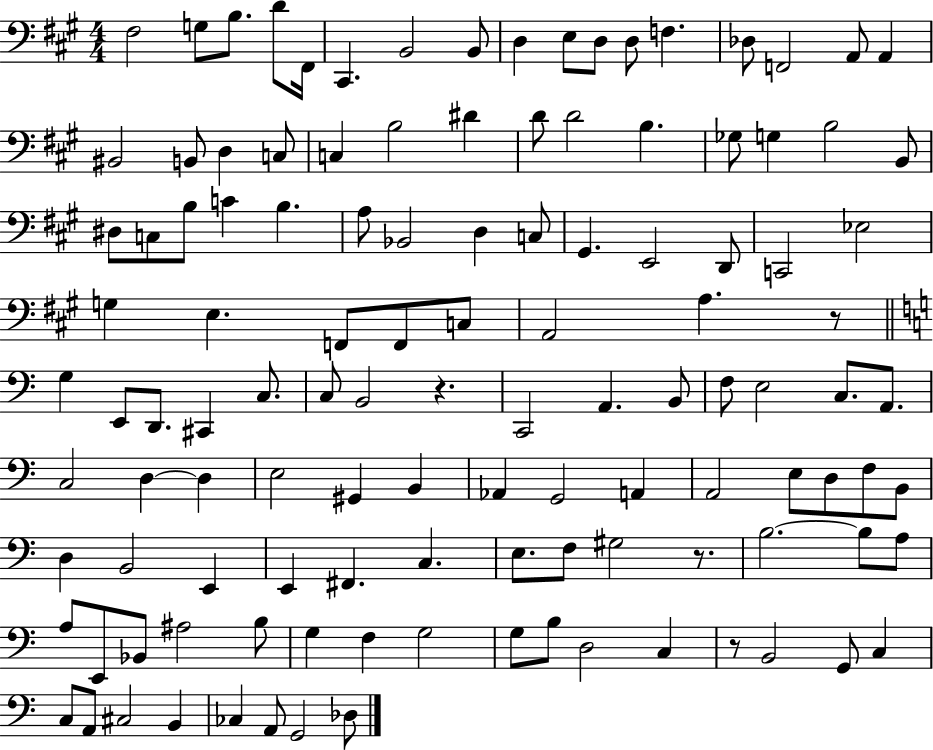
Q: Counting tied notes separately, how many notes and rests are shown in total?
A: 119